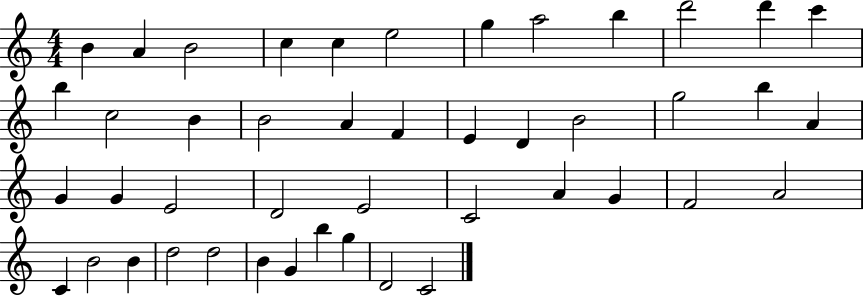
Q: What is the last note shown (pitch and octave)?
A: C4